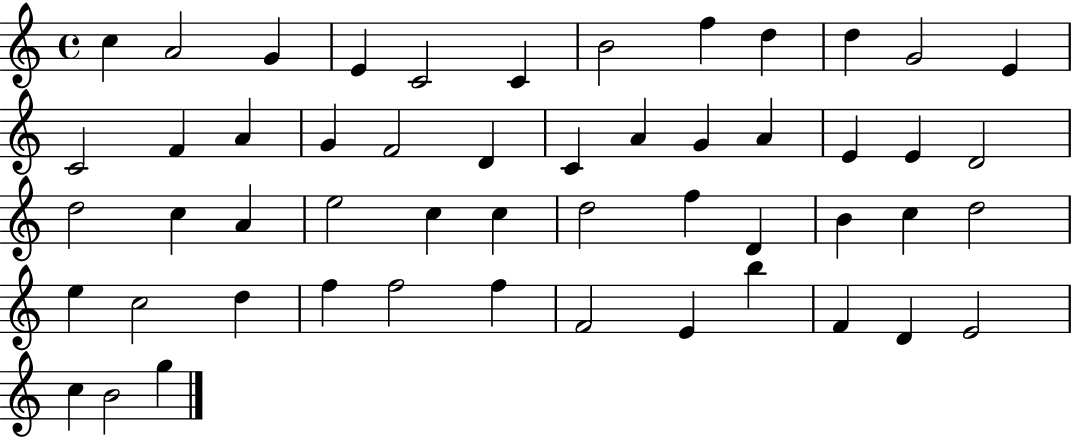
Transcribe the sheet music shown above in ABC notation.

X:1
T:
M:C
L:1/8
K:C
c2 A4 G2 | E2 C4 C2 | B4 f2 d2 | d2 G4 E2 |
C4 F2 A2 | G2 F4 D2 | C2 A2 G2 A2 | E2 E2 D4 |
d4 c2 A2 | e4 c2 c2 | d4 f2 D2 | B2 c2 d4 |
e2 c4 d2 | f2 f4 f2 | F4 E2 b2 | F2 D2 E4 |
c2 B4 g2 |]